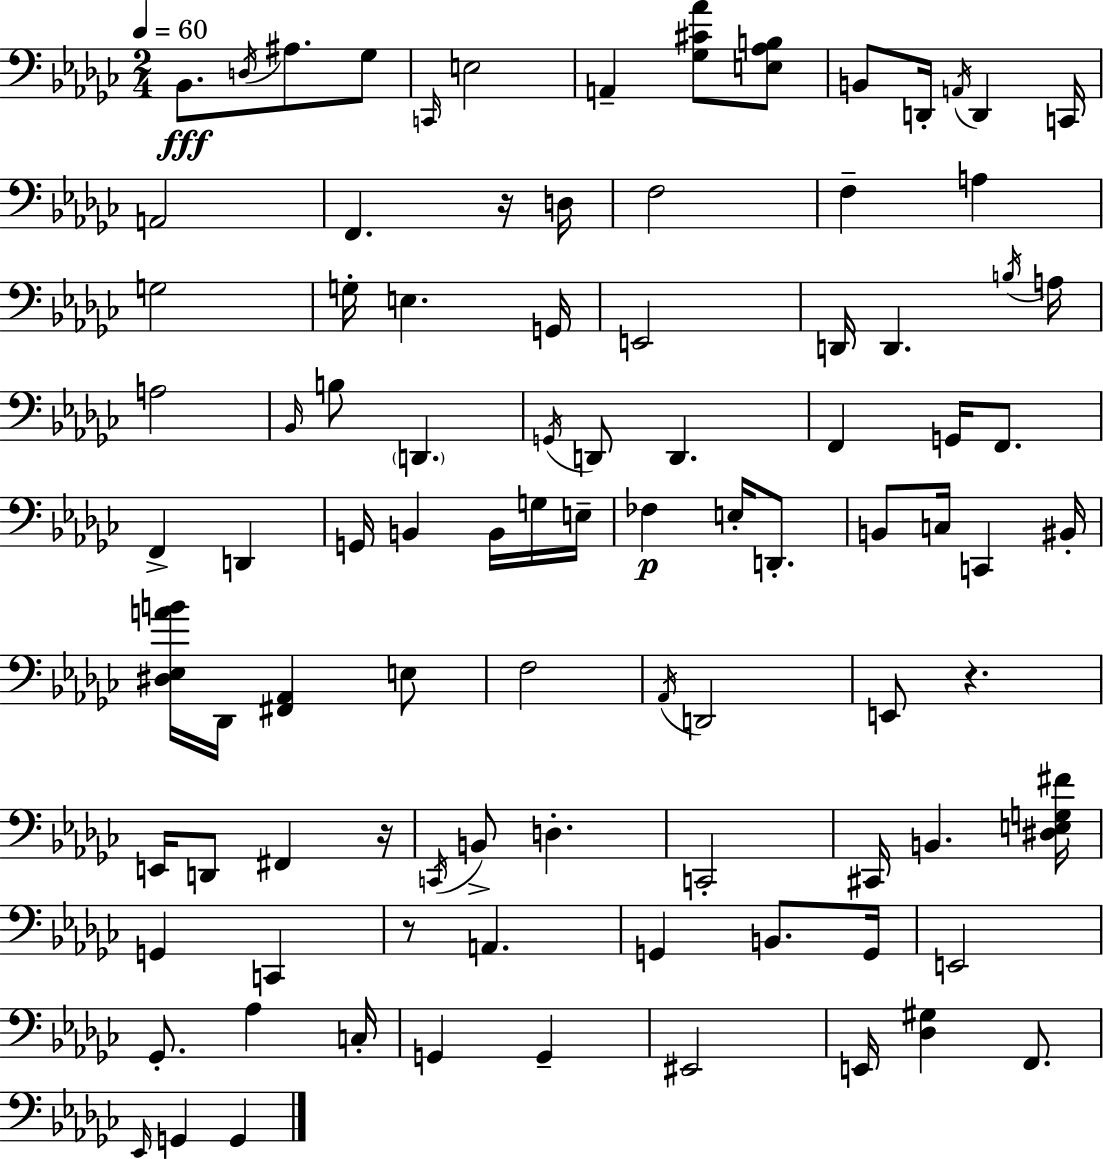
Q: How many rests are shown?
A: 4